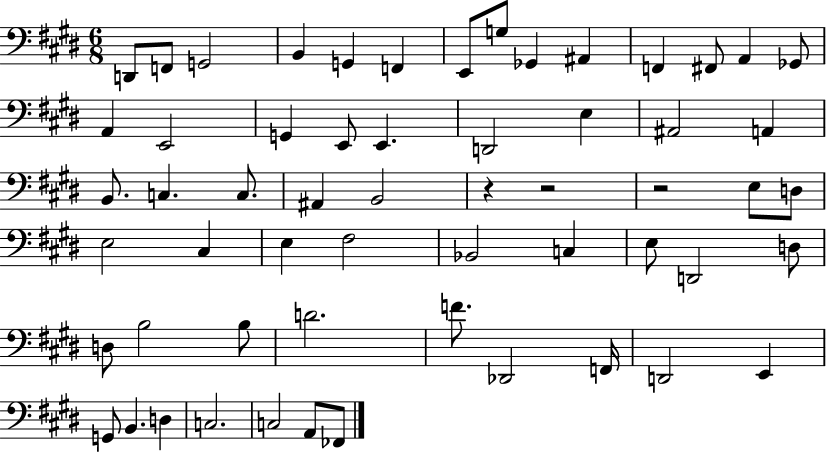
D2/e F2/e G2/h B2/q G2/q F2/q E2/e G3/e Gb2/q A#2/q F2/q F#2/e A2/q Gb2/e A2/q E2/h G2/q E2/e E2/q. D2/h E3/q A#2/h A2/q B2/e. C3/q. C3/e. A#2/q B2/h R/q R/h R/h E3/e D3/e E3/h C#3/q E3/q F#3/h Bb2/h C3/q E3/e D2/h D3/e D3/e B3/h B3/e D4/h. F4/e. Db2/h F2/s D2/h E2/q G2/e B2/q. D3/q C3/h. C3/h A2/e Fb2/e